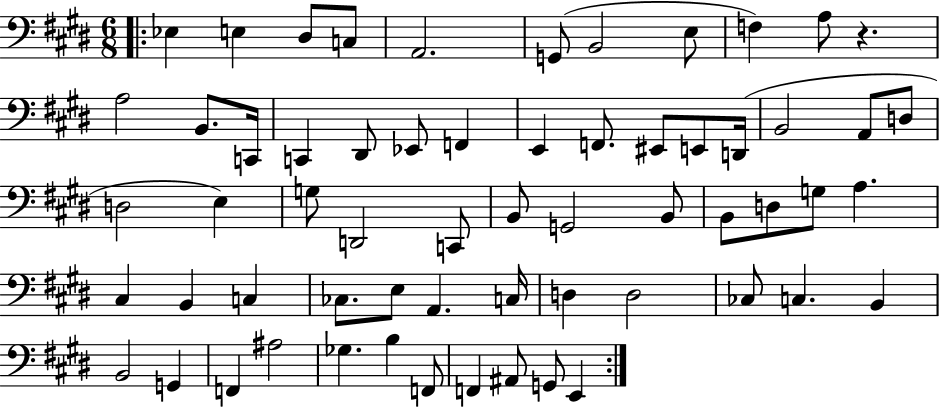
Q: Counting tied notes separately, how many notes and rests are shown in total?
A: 61